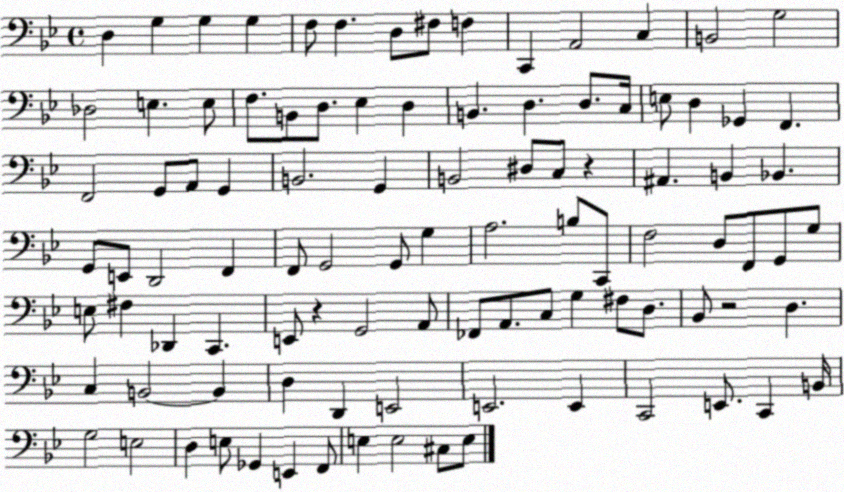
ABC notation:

X:1
T:
M:C
L:1/8
K:Bb clef=bass
D,2 G,2 G,2 G,2 | F, F,3 D, ^F, =F,2 | C,,2 A,,4 C,2 | =B,,4 G,4 |
_D,4 =E,3 =E, | F,3/2 =B,, D,3/2 E,2 D,2 | =B,,3 D,3 D,3/2 C,/2 | =E, D,2 _G,,2 F,,3 |
F,,4 G,, A,, G,,2 | =B,,6 G,,2 | =B,,4 ^D, C, z2 | ^A,,3 =B,,2 _B,,3 |
G,, =E,, D,,4 F,,2 | F,, G,,4 G,, G,2 | A,6 =B, C,, | F,4 D, F,, G,, G, |
=E, ^F,2 _D,,2 C,,3 | =E,, z2 G,,4 A,, | _F,, A,,3/2 C, G,2 ^F, D,3/2 | B,, z4 D,3 |
C,2 =B,,4- =B,,2 | D,2 D,,2 =E,,4 | =E,,6 =E,,2 | C,,4 =E,,3/2 C,,2 =B,,/2 |
G,4 =E,4 | D,2 =E, _G,,2 =E,,2 F,, | =E,2 =E,4 ^C, =E, |]